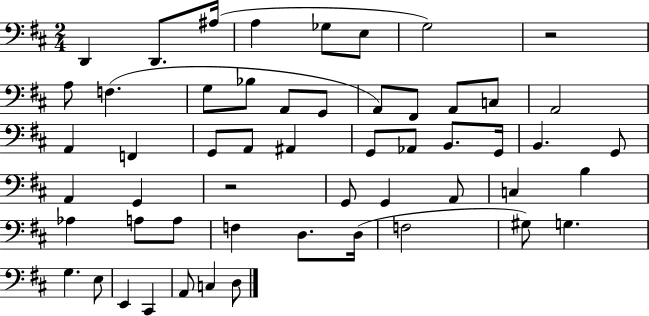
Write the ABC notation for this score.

X:1
T:
M:2/4
L:1/8
K:D clef=bass
D,,2 D,,3/2 (^A,/2 | A,2 _G, E, | G,4) | z4 |
A, (=F,3 | G, _B, A,, G,, | A,,) F,, A,, =C, | A,,4 |
A,,2 =F,,2 | G,, A,, ^A,,2 | G,, _A,, B,,3/2 G,,/2 | B,,3 G,, |
A,,2 G,,2 | z4 | G,, G,,2 A,, | =C,2 B,2 |
_A,2 =A, =A, | =F,2 D,3/2 (D,/2 | =F,4 | ^G,) =G,3 |
G,3 E, | E,,2 C,,2 | A,, =C,2 D, |]